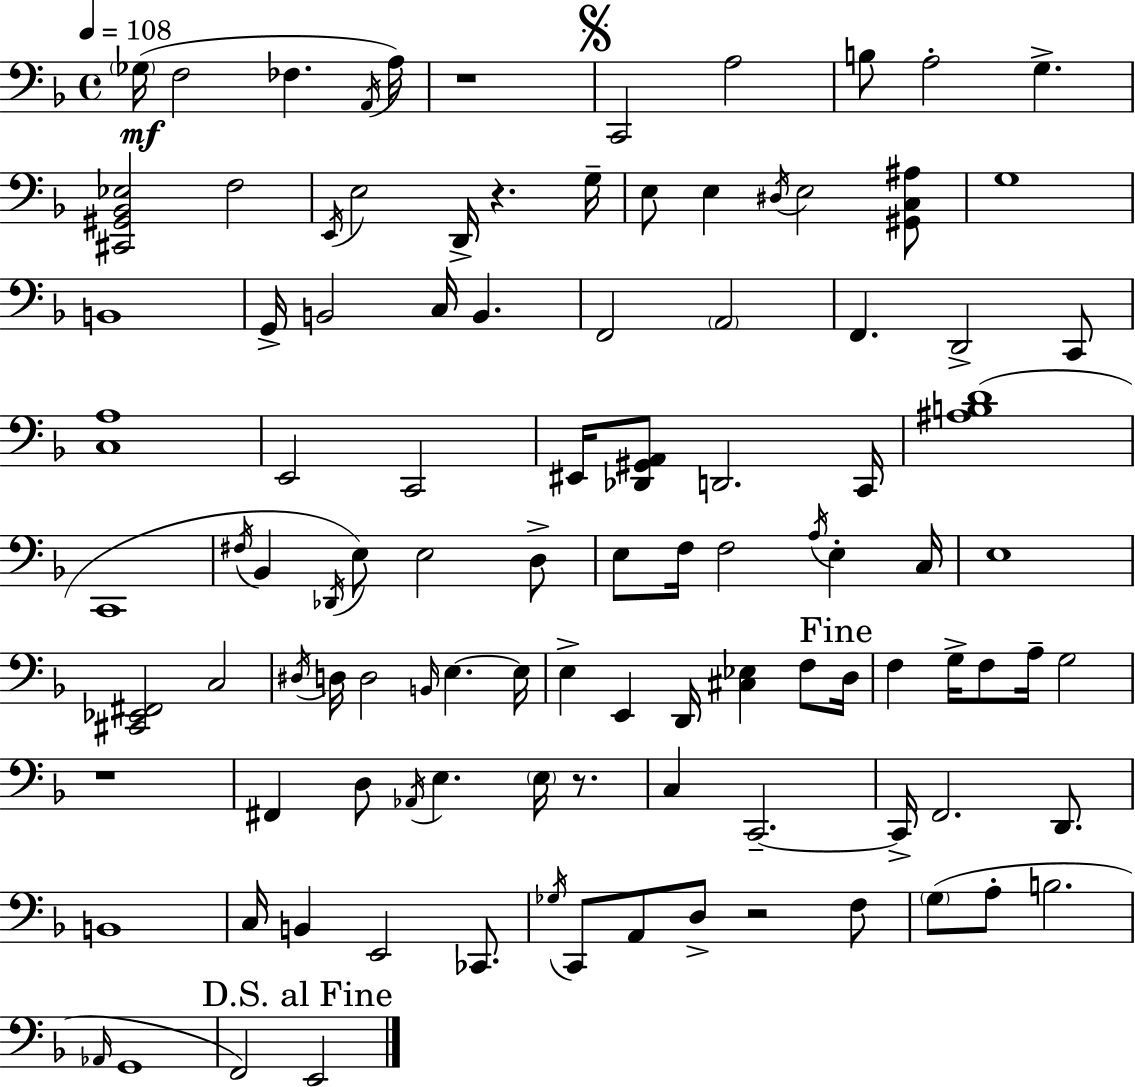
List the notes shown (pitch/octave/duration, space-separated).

Gb3/s F3/h Fb3/q. {A2/s} A3/s R/w C2/h A3/h B3/e A3/h G3/q. [C#2,G#2,Bb2,Eb3]/h F3/h {E2/s} E3/h D2/s R/q. G3/s E3/e E3/q {D#3/s} E3/h [G#2,C3,A#3]/e G3/w B2/w G2/s B2/h C3/s B2/q. F2/h A2/h F2/q. D2/h C2/e [C3,A3]/w E2/h C2/h E#2/s [Db2,G#2,A2]/e D2/h. C2/s [A#3,B3,D4]/w C2/w {F#3/s} Bb2/q {Db2/s} E3/e E3/h D3/e E3/e F3/s F3/h {A3/s} E3/q C3/s E3/w [C#2,Eb2,F#2]/h C3/h {D#3/s} D3/s D3/h {B2/s} E3/q. E3/s E3/q E2/q D2/s [C#3,Eb3]/q F3/e D3/s F3/q G3/s F3/e A3/s G3/h R/w F#2/q D3/e {Ab2/s} E3/q. E3/s R/e. C3/q C2/h. C2/s F2/h. D2/e. B2/w C3/s B2/q E2/h Cb2/e. {Gb3/s} C2/e A2/e D3/e R/h F3/e G3/e A3/e B3/h. {Ab2/s} G2/w F2/h E2/h